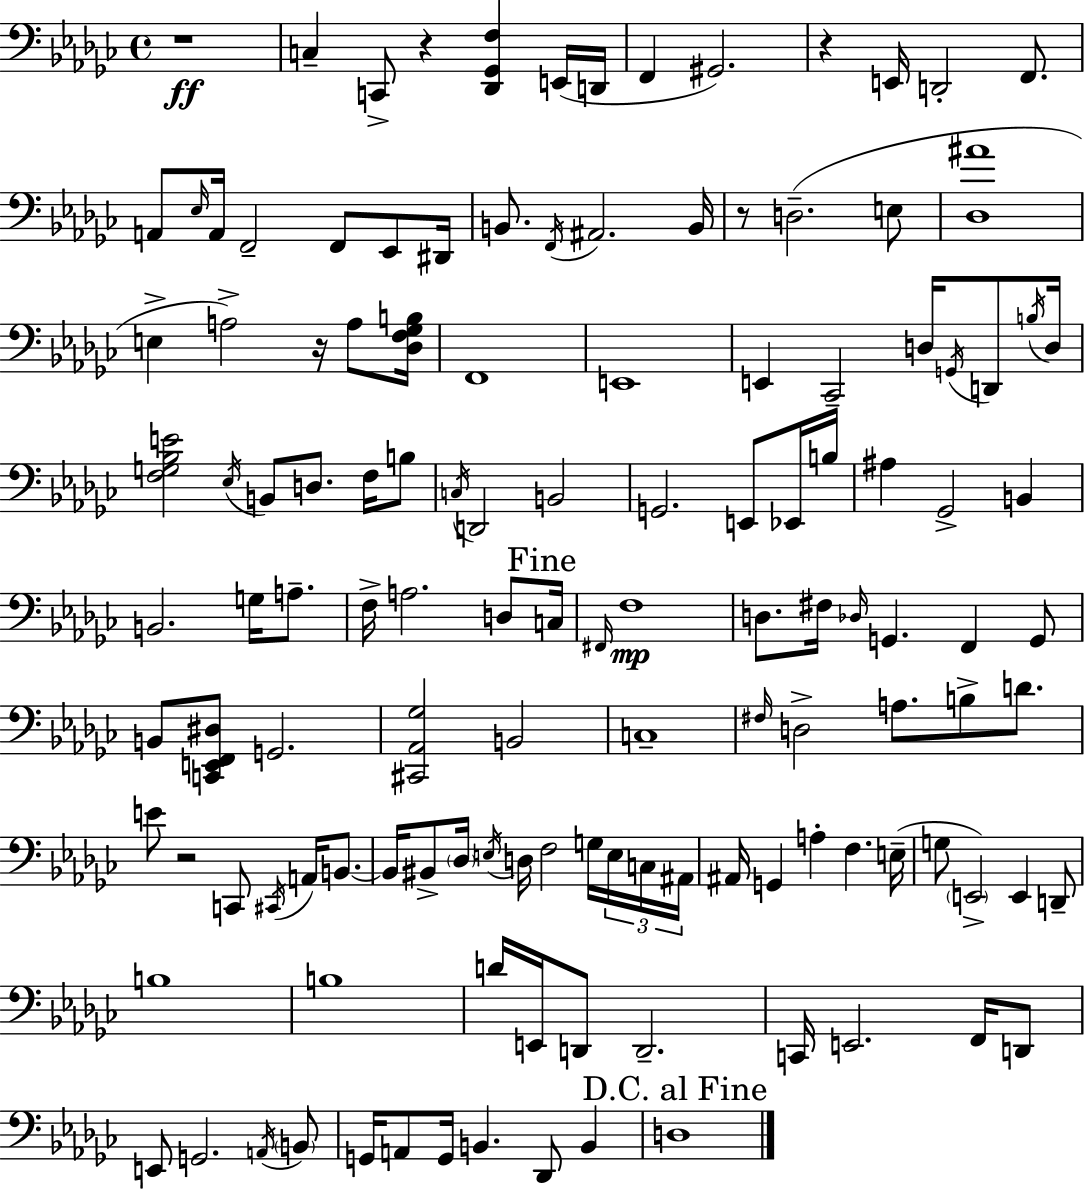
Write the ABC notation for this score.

X:1
T:
M:C
L:1/8
K:Ebm clef=bass
!ff!z8 | !tenuto!=C,2 !accent!=C,, z2 [D,,G,,F,]2 (=E,,/2 =D,,/2 | F,,2 ^G,,6) | z2 =E,,/2 .=D,,4 F,,3/2 |
=A,, {E,/2} =A,,/2 !tenuto!F,,4 F,, E,, ^D,,/2 | =B,,3/2 {/F,,/2} ^A,,6 =B,,/2 | z (!tenuto!=D,6 =E, | [D,^A]8 |
!accent!=E,2 !accent!=A,4) z/2 =A, [D,F,G,=B,]/2 | F,,8 | =E,,8 | =E,,2 !tenuto!C,,4 =D,/2 {/=G,,/2} =D,, {/=B,/2} =D,/2 |
[F,=G,B,=E]4 {/_E,/2} =B,, =D,3/2 F,/2 =B, | {/=C,/2} =D,,4 =B,,4 | =G,,6 =E,, _E,,/2 =B,/2 | ^A,2 !accent!G,,4 =B,,2 |
=B,,6 =G,/2 !tenuto!=A,3/2 | !accent!F,/2 =A,6 =D, =C,/2 "^Fine"| {^F,,/2} !mp!=F,8 | =D,3/2 ^F,/2 {_D,/2} =G,,3 =F,,2 =G,, |
=B,, [=C,,=E,,F,,^D,] =G,,6 | [^C,,A,,G,]4 =B,,4 | !tenuto!=C,8 | {^F,/2} !accent!=D,4 =A,3/2 !accent!=B, =D3/2 |
=E z4 =C,, {/^C,,/2} =A,,/2 =B,,3/2- | =B,,/2 !accent!^B,, D,/2 {/=E,/2} =D,/2 F,4 =G,/2 (3=E,/2 =C,/2 ^A,,/2 | ^A,,/2 =G,,2 .=A,2 F,3 (!tenuto!=E,/2 | =G, !accent!=E,,4) =E,,2 !tenuto!=D,, |
=B,8 | =B,8 | =D/2 =E,,/2 =D,, !tenuto!=D,,6 | =C,,/2 =E,,6 F,,/2 =D,, |
=E,, =G,,6 {/=A,,/2} =B,, | =G,,/2 =A,, =G,,/2 =B,,3 D,, =B,,2 | =D,8 "^D.C. al Fine"|]